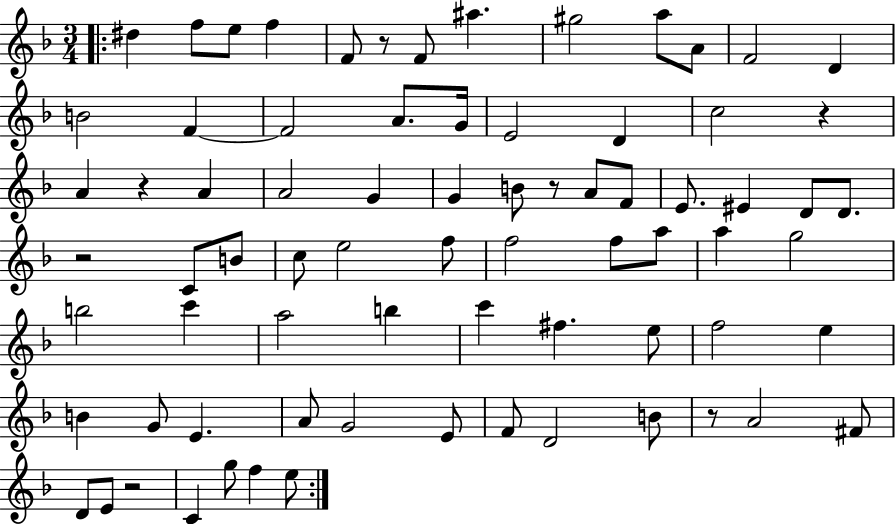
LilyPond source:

{
  \clef treble
  \numericTimeSignature
  \time 3/4
  \key f \major
  \repeat volta 2 { \bar ".|:" dis''4 f''8 e''8 f''4 | f'8 r8 f'8 ais''4. | gis''2 a''8 a'8 | f'2 d'4 | \break b'2 f'4~ | f'2 a'8. g'16 | e'2 d'4 | c''2 r4 | \break a'4 r4 a'4 | a'2 g'4 | g'4 b'8 r8 a'8 f'8 | e'8. eis'4 d'8 d'8. | \break r2 c'8 b'8 | c''8 e''2 f''8 | f''2 f''8 a''8 | a''4 g''2 | \break b''2 c'''4 | a''2 b''4 | c'''4 fis''4. e''8 | f''2 e''4 | \break b'4 g'8 e'4. | a'8 g'2 e'8 | f'8 d'2 b'8 | r8 a'2 fis'8 | \break d'8 e'8 r2 | c'4 g''8 f''4 e''8 | }
}